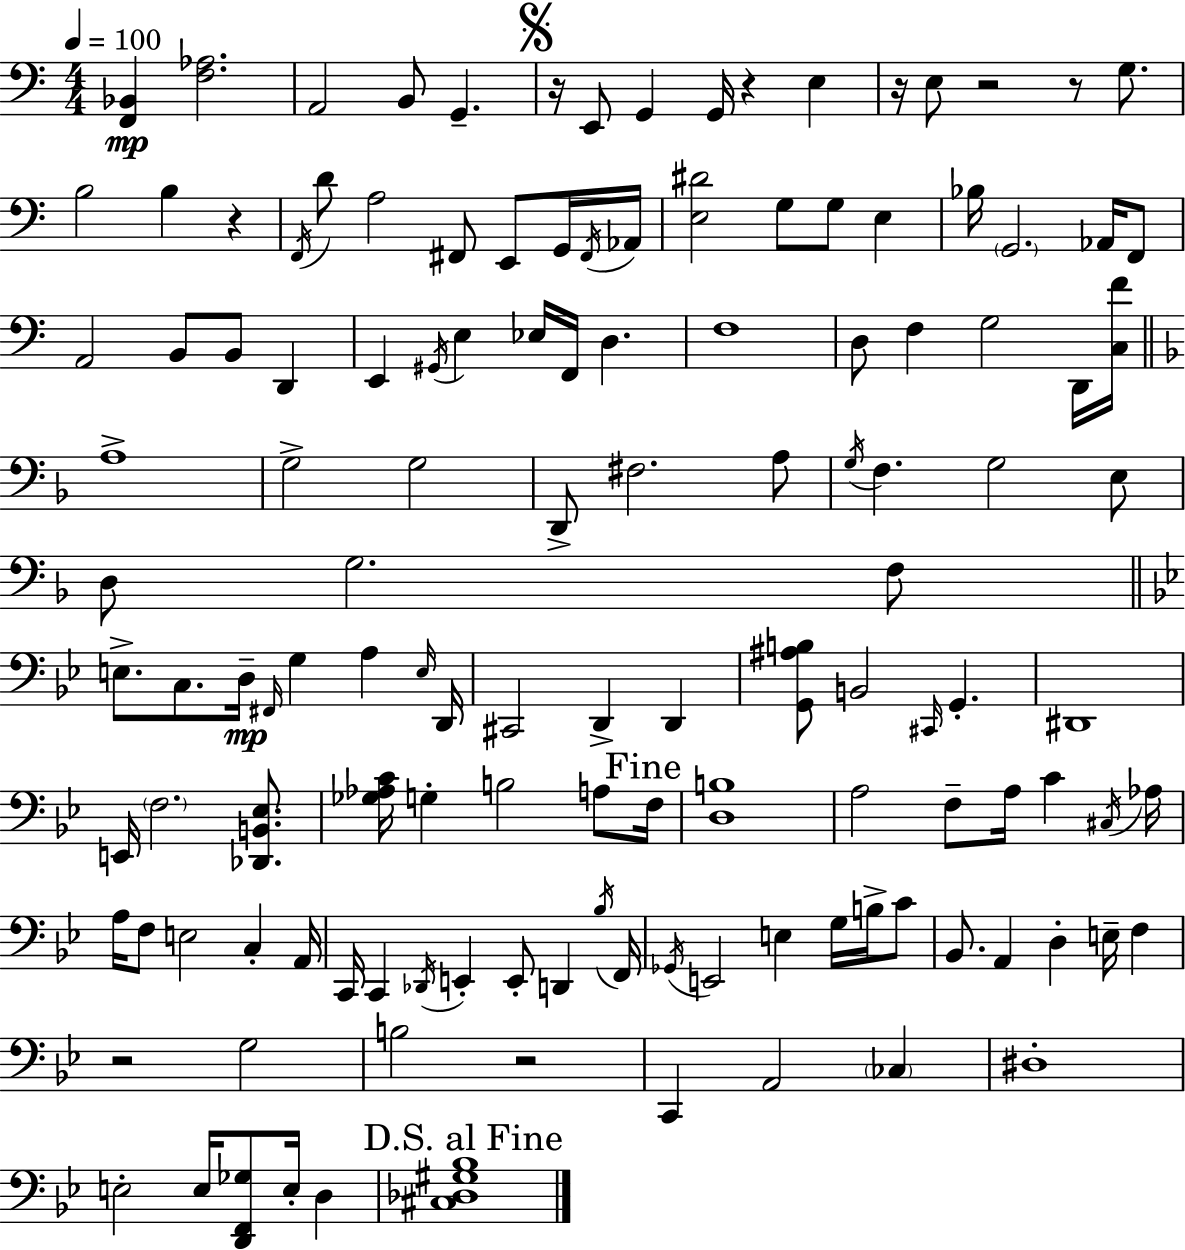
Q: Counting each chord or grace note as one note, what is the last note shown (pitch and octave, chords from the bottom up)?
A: [C#3,Db3,G#3,Bb3]